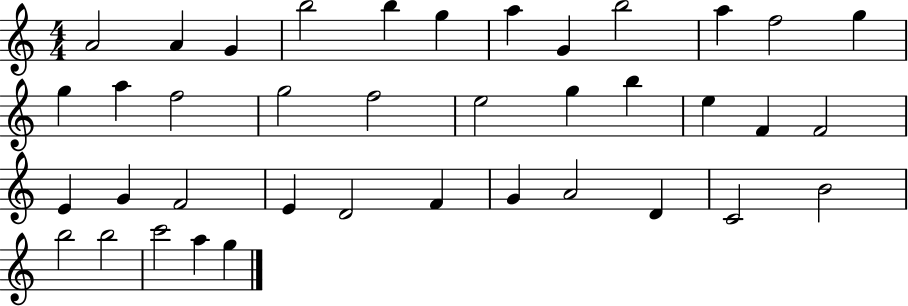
{
  \clef treble
  \numericTimeSignature
  \time 4/4
  \key c \major
  a'2 a'4 g'4 | b''2 b''4 g''4 | a''4 g'4 b''2 | a''4 f''2 g''4 | \break g''4 a''4 f''2 | g''2 f''2 | e''2 g''4 b''4 | e''4 f'4 f'2 | \break e'4 g'4 f'2 | e'4 d'2 f'4 | g'4 a'2 d'4 | c'2 b'2 | \break b''2 b''2 | c'''2 a''4 g''4 | \bar "|."
}